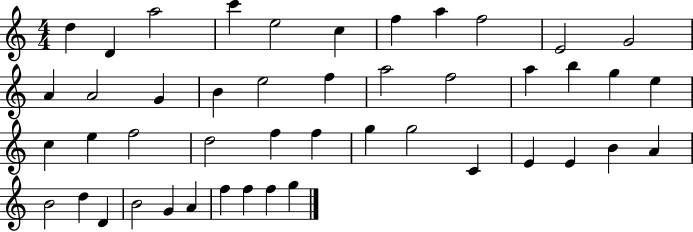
{
  \clef treble
  \numericTimeSignature
  \time 4/4
  \key c \major
  d''4 d'4 a''2 | c'''4 e''2 c''4 | f''4 a''4 f''2 | e'2 g'2 | \break a'4 a'2 g'4 | b'4 e''2 f''4 | a''2 f''2 | a''4 b''4 g''4 e''4 | \break c''4 e''4 f''2 | d''2 f''4 f''4 | g''4 g''2 c'4 | e'4 e'4 b'4 a'4 | \break b'2 d''4 d'4 | b'2 g'4 a'4 | f''4 f''4 f''4 g''4 | \bar "|."
}